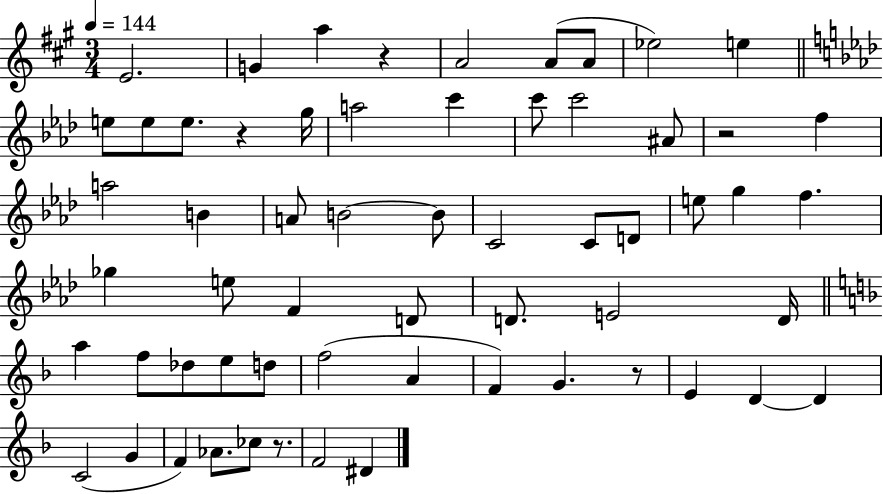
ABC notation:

X:1
T:
M:3/4
L:1/8
Q:1/4=144
K:A
E6 | =G2 a2 z2 | A4 (A A | _e4) =e2 ||
K:Ab
=e =e =e3/2 z2 g/2 | =a4 c'2 | c' c'4 ^A | z4 f2 |
=a4 =B2 | =A =B4- =B | C4 C =D | =e g2 f3 |
_g2 =e F2 =D | =D3/2 =E4 =D/2 ||
K:F
a2 f _d e =d | (f4 A2 | F2) G3 z | E2 D2- D2 |
(C4 G2 | F2) _A3/2 _c z3/2 | F4 ^D2 |]